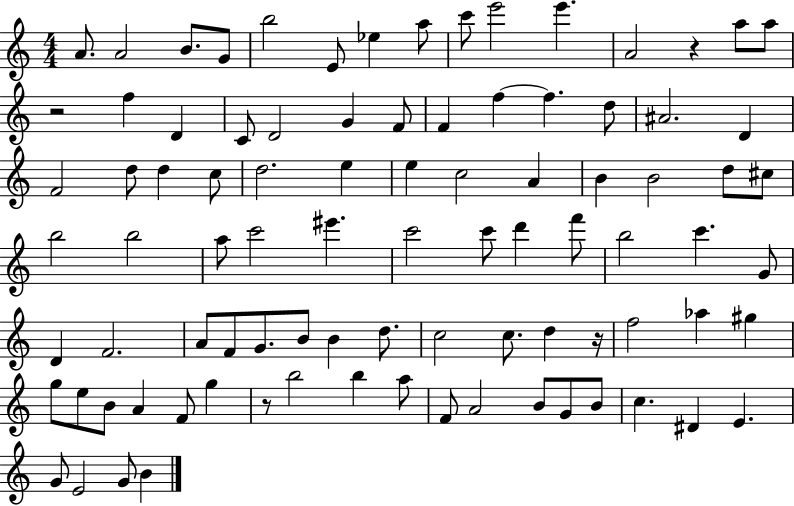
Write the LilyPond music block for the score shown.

{
  \clef treble
  \numericTimeSignature
  \time 4/4
  \key c \major
  a'8. a'2 b'8. g'8 | b''2 e'8 ees''4 a''8 | c'''8 e'''2 e'''4. | a'2 r4 a''8 a''8 | \break r2 f''4 d'4 | c'8 d'2 g'4 f'8 | f'4 f''4~ f''4. d''8 | ais'2. d'4 | \break f'2 d''8 d''4 c''8 | d''2. e''4 | e''4 c''2 a'4 | b'4 b'2 d''8 cis''8 | \break b''2 b''2 | a''8 c'''2 eis'''4. | c'''2 c'''8 d'''4 f'''8 | b''2 c'''4. g'8 | \break d'4 f'2. | a'8 f'8 g'8. b'8 b'4 d''8. | c''2 c''8. d''4 r16 | f''2 aes''4 gis''4 | \break g''8 e''8 b'8 a'4 f'8 g''4 | r8 b''2 b''4 a''8 | f'8 a'2 b'8 g'8 b'8 | c''4. dis'4 e'4. | \break g'8 e'2 g'8 b'4 | \bar "|."
}